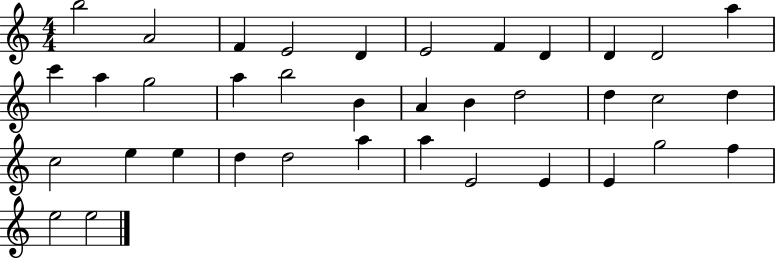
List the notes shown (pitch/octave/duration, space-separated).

B5/h A4/h F4/q E4/h D4/q E4/h F4/q D4/q D4/q D4/h A5/q C6/q A5/q G5/h A5/q B5/h B4/q A4/q B4/q D5/h D5/q C5/h D5/q C5/h E5/q E5/q D5/q D5/h A5/q A5/q E4/h E4/q E4/q G5/h F5/q E5/h E5/h